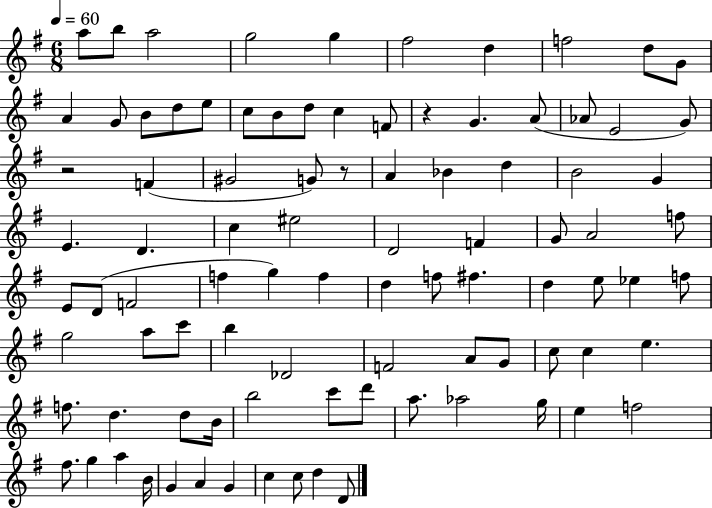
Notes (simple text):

A5/e B5/e A5/h G5/h G5/q F#5/h D5/q F5/h D5/e G4/e A4/q G4/e B4/e D5/e E5/e C5/e B4/e D5/e C5/q F4/e R/q G4/q. A4/e Ab4/e E4/h G4/e R/h F4/q G#4/h G4/e R/e A4/q Bb4/q D5/q B4/h G4/q E4/q. D4/q. C5/q E#5/h D4/h F4/q G4/e A4/h F5/e E4/e D4/e F4/h F5/q G5/q F5/q D5/q F5/e F#5/q. D5/q E5/e Eb5/q F5/e G5/h A5/e C6/e B5/q Db4/h F4/h A4/e G4/e C5/e C5/q E5/q. F5/e. D5/q. D5/e B4/s B5/h C6/e D6/e A5/e. Ab5/h G5/s E5/q F5/h F#5/e. G5/q A5/q B4/s G4/q A4/q G4/q C5/q C5/e D5/q D4/e